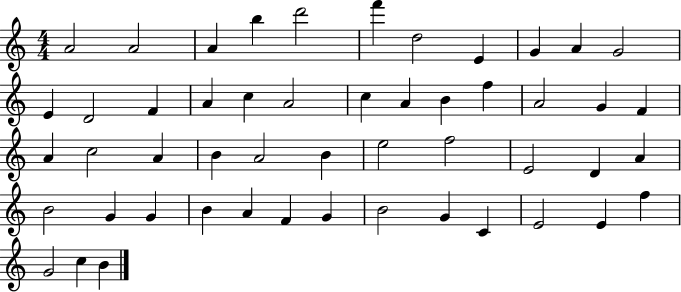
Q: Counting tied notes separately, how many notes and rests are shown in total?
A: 51